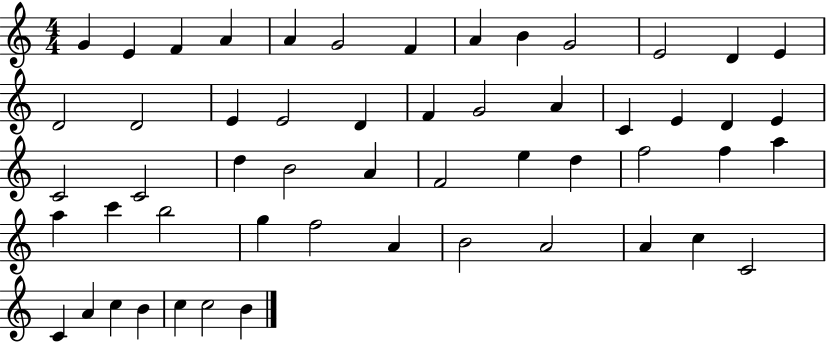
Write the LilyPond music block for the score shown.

{
  \clef treble
  \numericTimeSignature
  \time 4/4
  \key c \major
  g'4 e'4 f'4 a'4 | a'4 g'2 f'4 | a'4 b'4 g'2 | e'2 d'4 e'4 | \break d'2 d'2 | e'4 e'2 d'4 | f'4 g'2 a'4 | c'4 e'4 d'4 e'4 | \break c'2 c'2 | d''4 b'2 a'4 | f'2 e''4 d''4 | f''2 f''4 a''4 | \break a''4 c'''4 b''2 | g''4 f''2 a'4 | b'2 a'2 | a'4 c''4 c'2 | \break c'4 a'4 c''4 b'4 | c''4 c''2 b'4 | \bar "|."
}